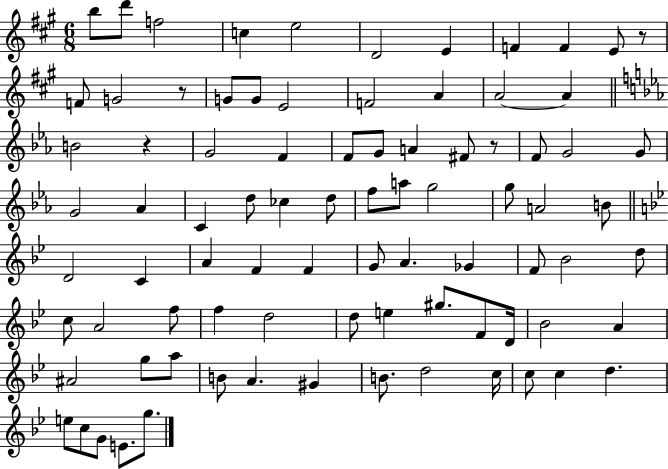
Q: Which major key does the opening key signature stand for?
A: A major